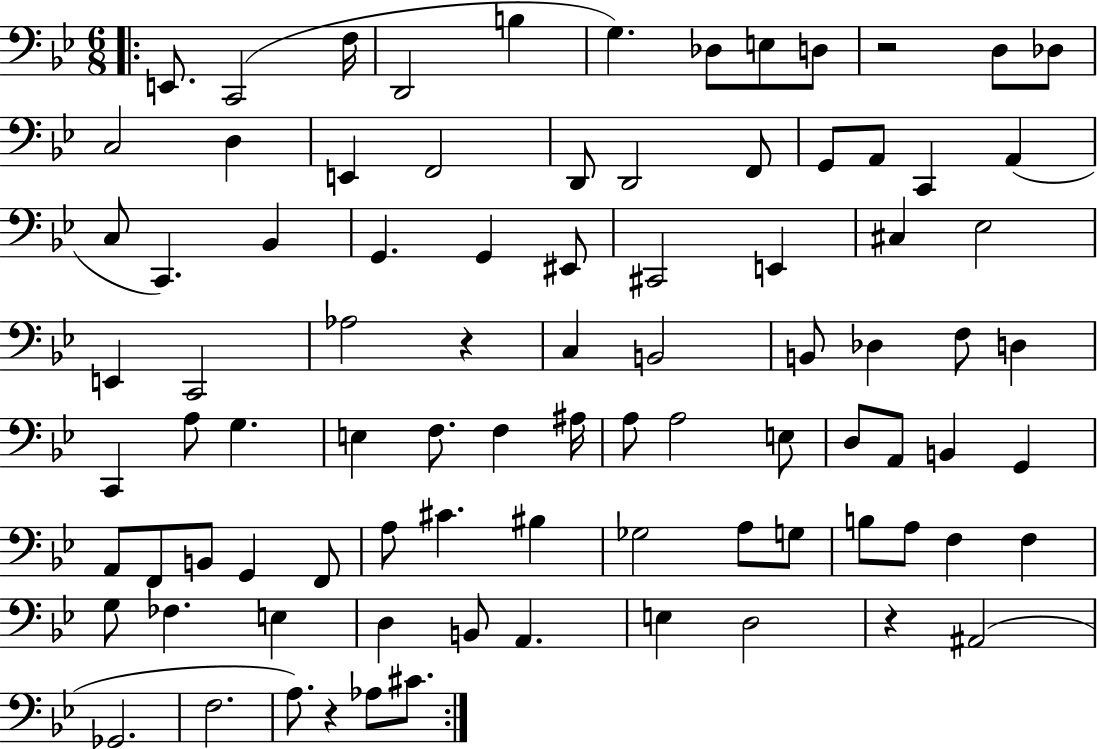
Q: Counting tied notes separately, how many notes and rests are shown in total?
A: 88